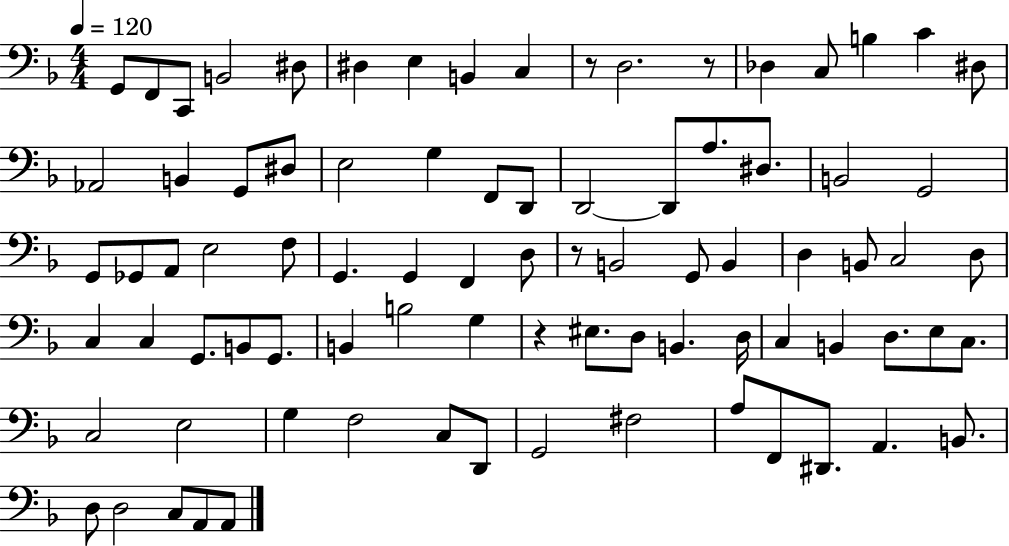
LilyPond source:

{
  \clef bass
  \numericTimeSignature
  \time 4/4
  \key f \major
  \tempo 4 = 120
  g,8 f,8 c,8 b,2 dis8 | dis4 e4 b,4 c4 | r8 d2. r8 | des4 c8 b4 c'4 dis8 | \break aes,2 b,4 g,8 dis8 | e2 g4 f,8 d,8 | d,2~ d,8 a8. dis8. | b,2 g,2 | \break g,8 ges,8 a,8 e2 f8 | g,4. g,4 f,4 d8 | r8 b,2 g,8 b,4 | d4 b,8 c2 d8 | \break c4 c4 g,8. b,8 g,8. | b,4 b2 g4 | r4 eis8. d8 b,4. d16 | c4 b,4 d8. e8 c8. | \break c2 e2 | g4 f2 c8 d,8 | g,2 fis2 | a8 f,8 dis,8. a,4. b,8. | \break d8 d2 c8 a,8 a,8 | \bar "|."
}